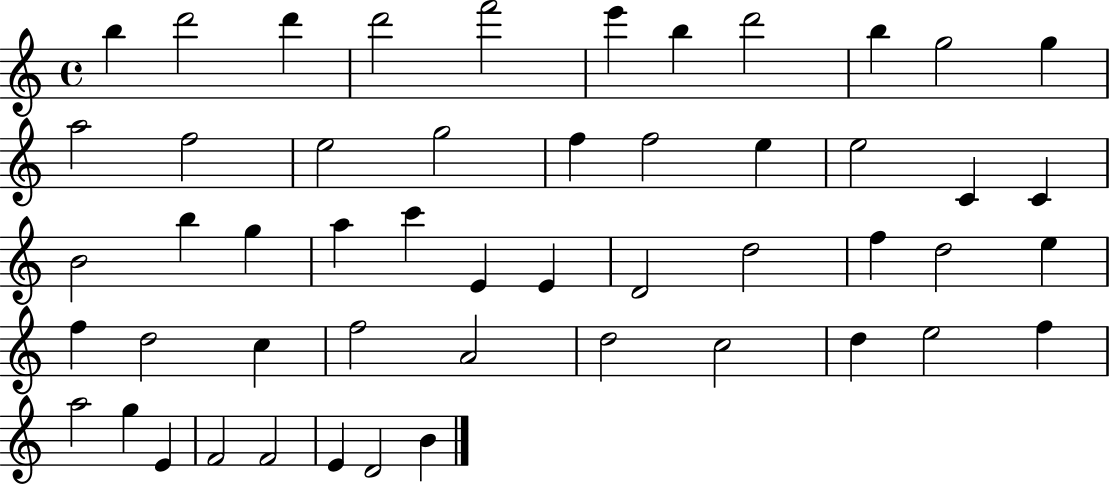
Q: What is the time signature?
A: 4/4